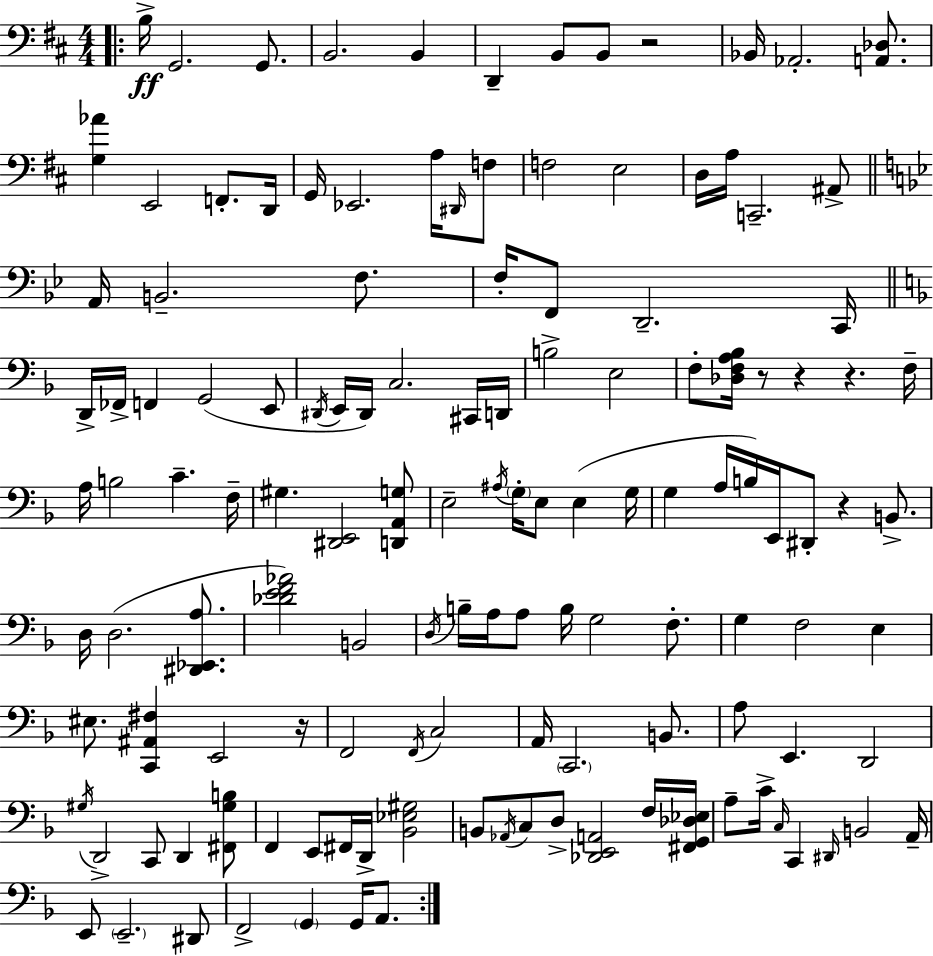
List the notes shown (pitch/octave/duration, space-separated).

B3/s G2/h. G2/e. B2/h. B2/q D2/q B2/e B2/e R/h Bb2/s Ab2/h. [A2,Db3]/e. [G3,Ab4]/q E2/h F2/e. D2/s G2/s Eb2/h. A3/s {D#2/s} F3/e F3/h E3/h D3/s A3/s C2/h. A#2/e A2/s B2/h. F3/e. F3/s F2/e D2/h. C2/s D2/s Fb2/s F2/q G2/h E2/e {D#2/s} E2/s D#2/s C3/h. C#2/s D2/s B3/h E3/h F3/e [Db3,F3,A3,Bb3]/s R/e R/q R/q. F3/s A3/s B3/h C4/q. F3/s G#3/q. [D#2,E2]/h [D2,A2,G3]/e E3/h {A#3/s} G3/s E3/e E3/q G3/s G3/q A3/s B3/s E2/s D#2/e R/q B2/e. D3/s D3/h. [D#2,Eb2,A3]/e. [Db4,E4,F4,Ab4]/h B2/h {D3/s} B3/s A3/s A3/e B3/s G3/h F3/e. G3/q F3/h E3/q E#3/e. [C2,A#2,F#3]/q E2/h R/s F2/h {F2/s} C3/h A2/s C2/h. B2/e. A3/e E2/q. D2/h {G#3/s} D2/h C2/e D2/q [F#2,G#3,B3]/e F2/q E2/e F#2/s D2/s [Bb2,Eb3,G#3]/h B2/e {Ab2/s} C3/e D3/e [Db2,E2,A2]/h F3/s [F#2,G2,Db3,Eb3]/s A3/e C4/s {C3/s} C2/q {D#2/s} B2/h A2/s E2/e E2/h. D#2/e F2/h G2/q G2/s A2/e.